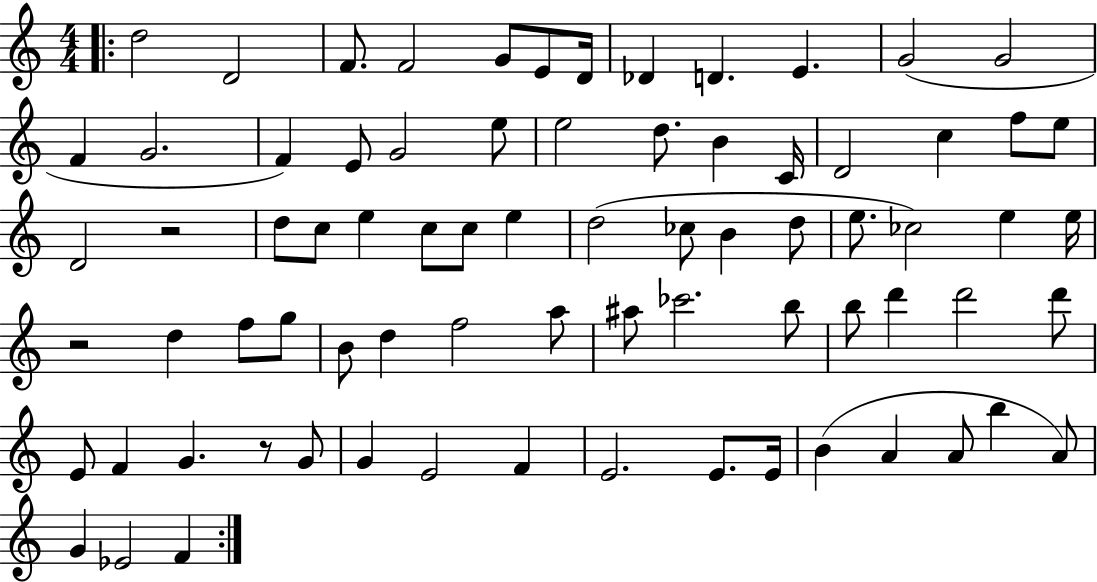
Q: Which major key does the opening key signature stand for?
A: C major